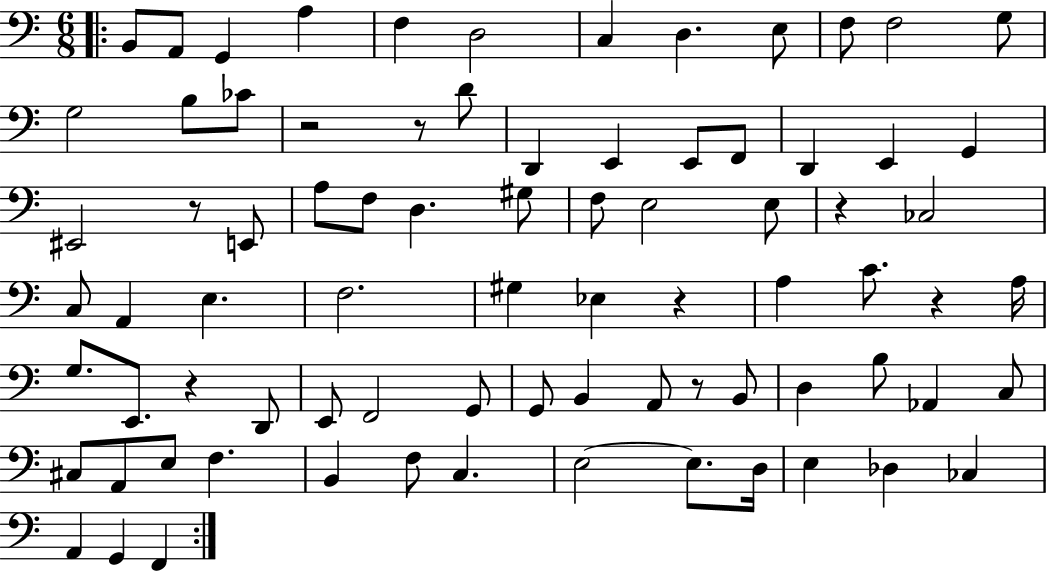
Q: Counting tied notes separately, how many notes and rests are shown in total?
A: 80